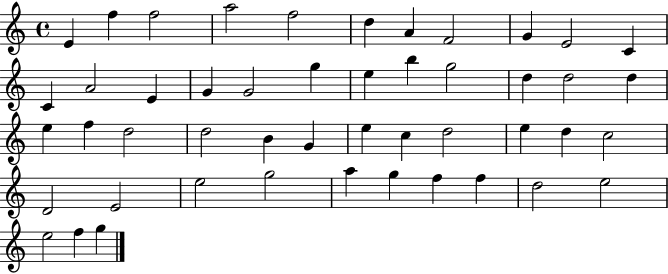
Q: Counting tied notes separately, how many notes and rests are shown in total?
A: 48